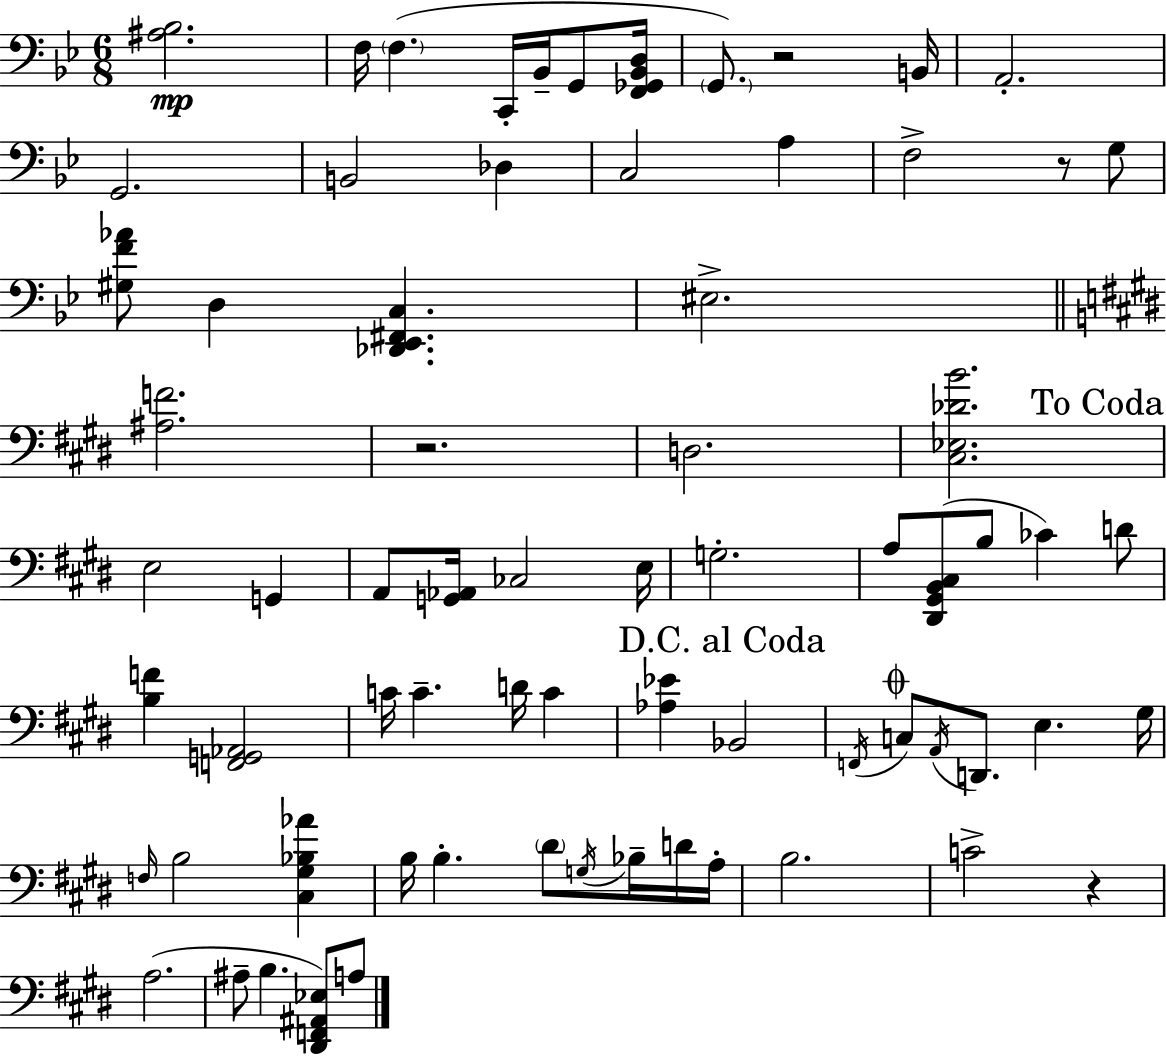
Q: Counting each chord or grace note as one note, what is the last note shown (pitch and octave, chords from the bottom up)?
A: A3